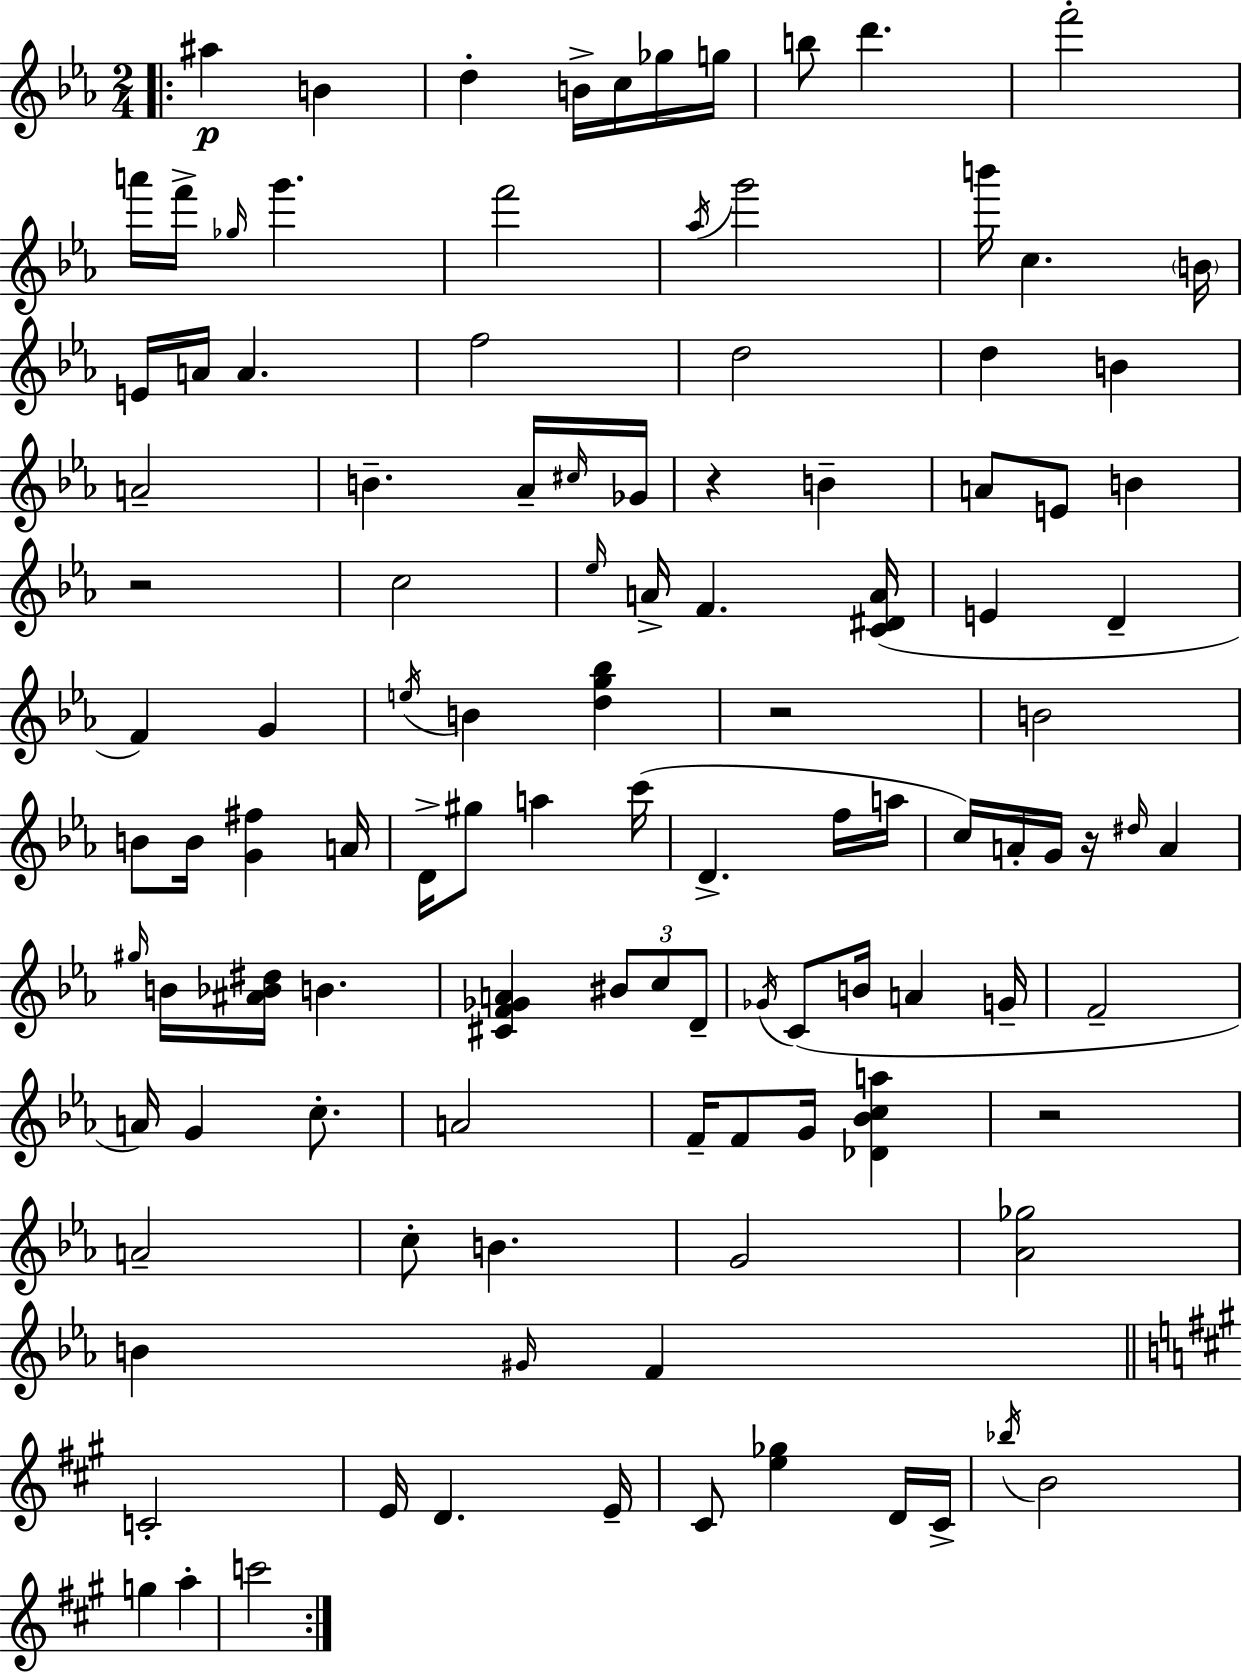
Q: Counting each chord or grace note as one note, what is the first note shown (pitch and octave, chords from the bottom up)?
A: A#5